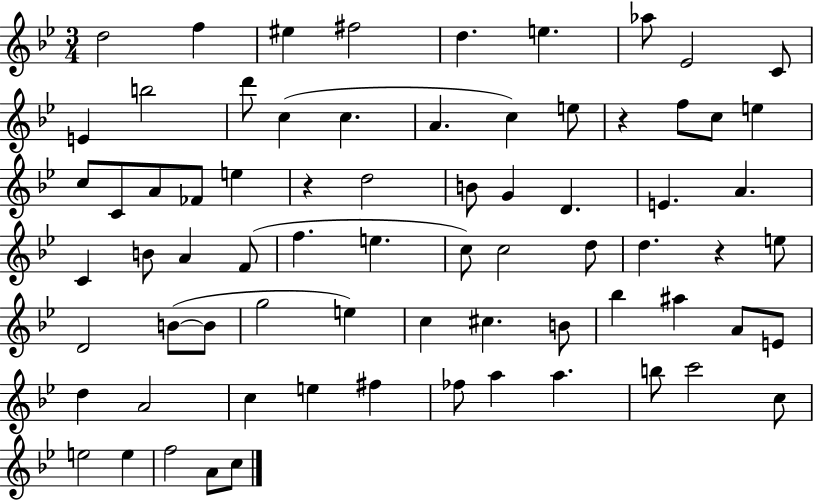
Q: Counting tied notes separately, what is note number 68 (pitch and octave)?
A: F5